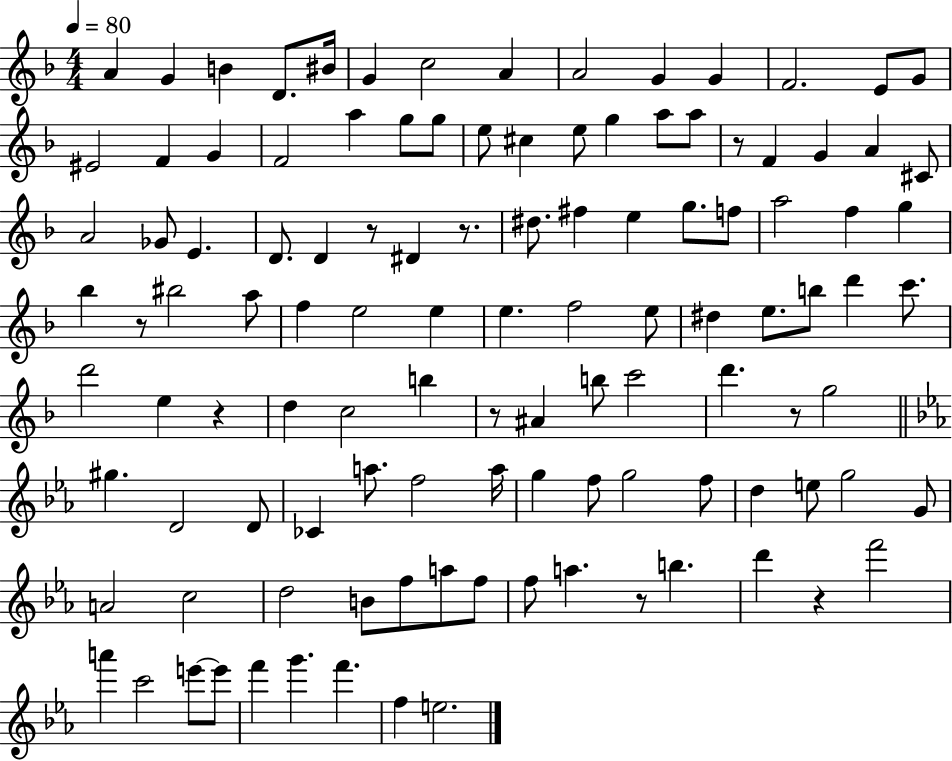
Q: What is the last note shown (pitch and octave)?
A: E5